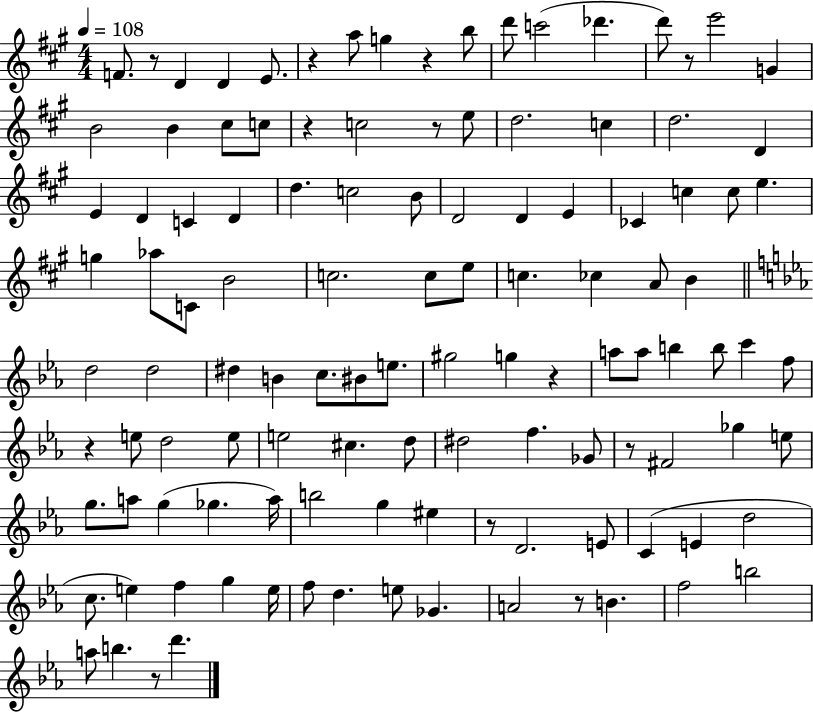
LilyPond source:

{
  \clef treble
  \numericTimeSignature
  \time 4/4
  \key a \major
  \tempo 4 = 108
  f'8. r8 d'4 d'4 e'8. | r4 a''8 g''4 r4 b''8 | d'''8 c'''2( des'''4. | d'''8) r8 e'''2 g'4 | \break b'2 b'4 cis''8 c''8 | r4 c''2 r8 e''8 | d''2. c''4 | d''2. d'4 | \break e'4 d'4 c'4 d'4 | d''4. c''2 b'8 | d'2 d'4 e'4 | ces'4 c''4 c''8 e''4. | \break g''4 aes''8 c'8 b'2 | c''2. c''8 e''8 | c''4. ces''4 a'8 b'4 | \bar "||" \break \key c \minor d''2 d''2 | dis''4 b'4 c''8. bis'8 e''8. | gis''2 g''4 r4 | a''8 a''8 b''4 b''8 c'''4 f''8 | \break r4 e''8 d''2 e''8 | e''2 cis''4. d''8 | dis''2 f''4. ges'8 | r8 fis'2 ges''4 e''8 | \break g''8. a''8 g''4( ges''4. a''16) | b''2 g''4 eis''4 | r8 d'2. e'8 | c'4( e'4 d''2 | \break c''8. e''4) f''4 g''4 e''16 | f''8 d''4. e''8 ges'4. | a'2 r8 b'4. | f''2 b''2 | \break a''8 b''4. r8 d'''4. | \bar "|."
}